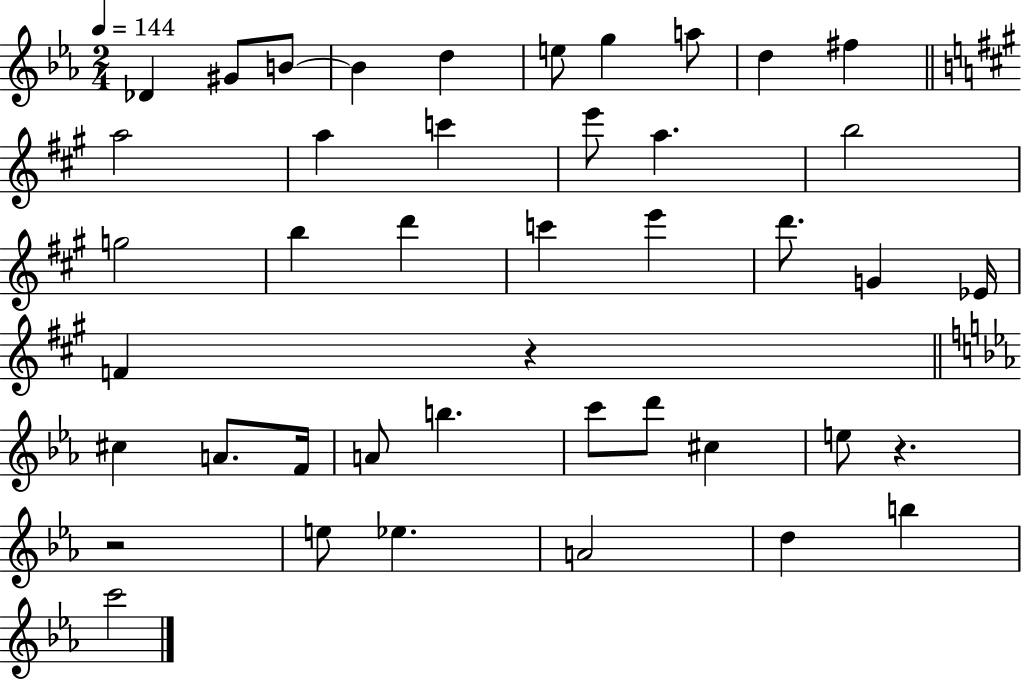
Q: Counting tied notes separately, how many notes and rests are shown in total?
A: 43